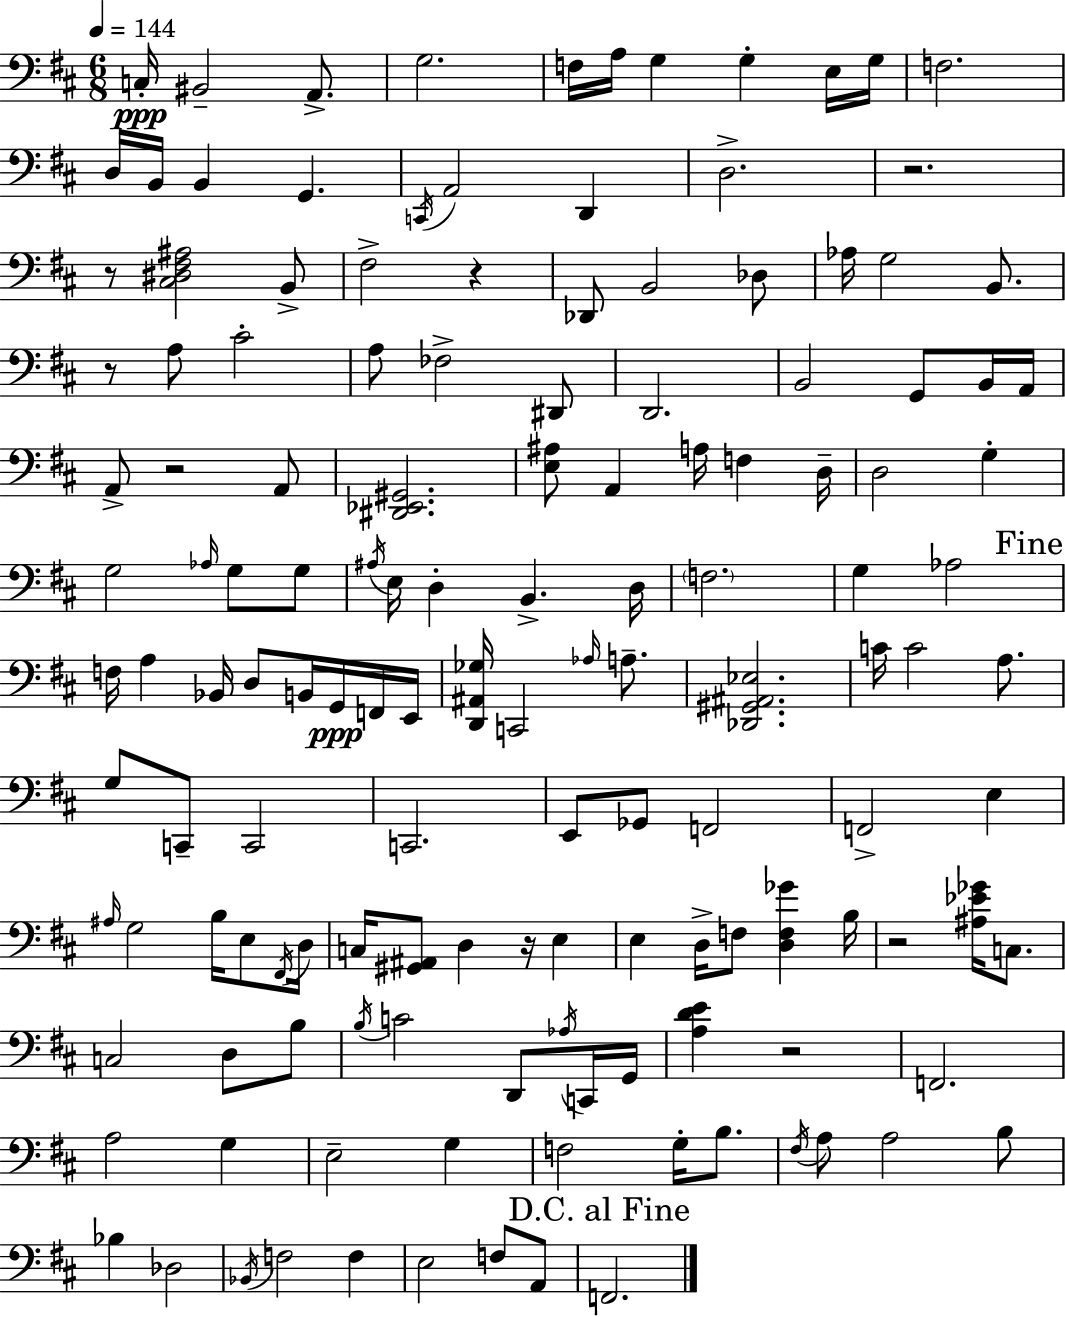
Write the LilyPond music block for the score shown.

{
  \clef bass
  \numericTimeSignature
  \time 6/8
  \key d \major
  \tempo 4 = 144
  c16-.\ppp bis,2-- a,8.-> | g2. | f16 a16 g4 g4-. e16 g16 | f2. | \break d16 b,16 b,4 g,4. | \acciaccatura { c,16 } a,2 d,4 | d2.-> | r2. | \break r8 <cis dis fis ais>2 b,8-> | fis2-> r4 | des,8 b,2 des8 | aes16 g2 b,8. | \break r8 a8 cis'2-. | a8 fes2-> dis,8 | d,2. | b,2 g,8 b,16 a,16 | \break a,8-> r2 a,8 | <dis, ees, gis,>2. | <e ais>8 a,4 a16 f4 d16-- | d2 g4-. | \break g2 \grace { aes16 } g8 g8 | \acciaccatura { ais16 } e16 d4-. b,4.-> d16 | \parenthesize f2. | g4 aes2 | \break \once \override Score.RehearsalMark.break-visibility = #begin-of-line-invisible \once \override Score.RehearsalMark.self-alignment-X = #RIGHT \mark "Fine" f16 a4 bes,16 d8 b,16 g,16\ppp f,16 e,16 | <d, ais, ges>16 c,2 \grace { aes16 } a8.-- | <des, gis, ais, ees>2. | c'16 c'2 a8. | \break g8 c,8-- c,2 | c,2. | e,8 ges,8 f,2 | f,2-> e4 | \break \grace { ais16 } g2 b16 e8 \acciaccatura { fis,16 } d16 | c16 <gis, ais,>8 d4 r16 e4 | e4 d16-> f8 <d f ges'>4 b16 | r2 <ais ees' ges'>16 c8. | \break c2 d8 b8 | \acciaccatura { b16 } c'2 d,8 \acciaccatura { aes16 } c,16 g,16 | <a d' e'>4 r2 | f,2. | \break a2 g4 | e2-- g4 | f2 g16-. b8. | \acciaccatura { fis16 } a8 a2 b8 | \break bes4 des2 | \acciaccatura { bes,16 } f2 f4 | e2 f8 a,8 | f,2. | \break \once \override Score.RehearsalMark.break-visibility = #begin-of-line-invisible \once \override Score.RehearsalMark.self-alignment-X = #RIGHT \mark "D.C. al Fine" \bar "|."
}